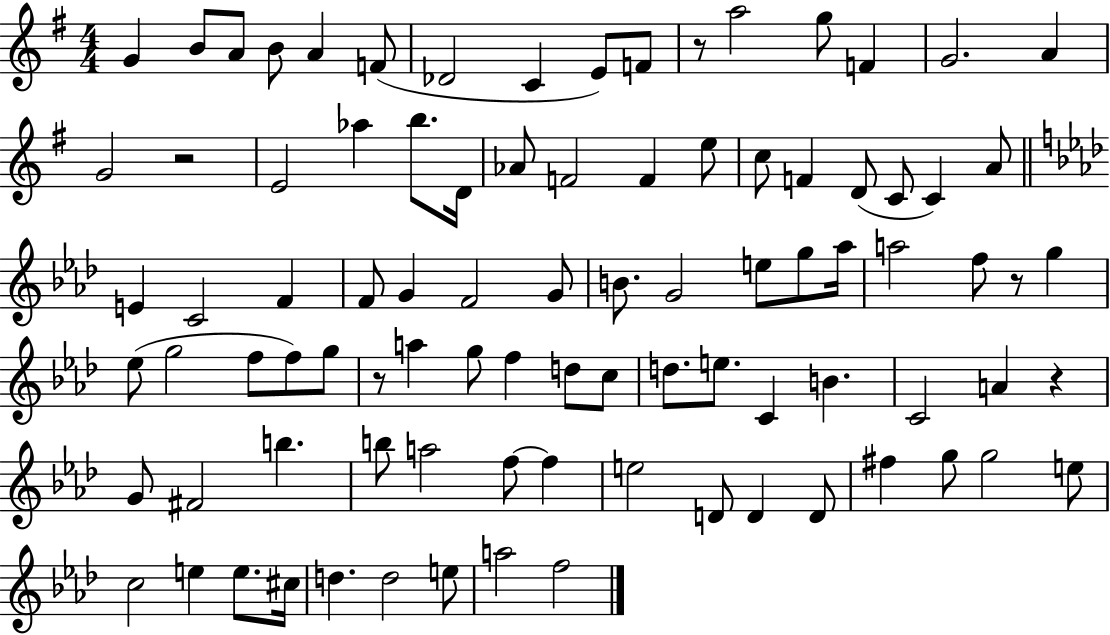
G4/q B4/e A4/e B4/e A4/q F4/e Db4/h C4/q E4/e F4/e R/e A5/h G5/e F4/q G4/h. A4/q G4/h R/h E4/h Ab5/q B5/e. D4/s Ab4/e F4/h F4/q E5/e C5/e F4/q D4/e C4/e C4/q A4/e E4/q C4/h F4/q F4/e G4/q F4/h G4/e B4/e. G4/h E5/e G5/e Ab5/s A5/h F5/e R/e G5/q Eb5/e G5/h F5/e F5/e G5/e R/e A5/q G5/e F5/q D5/e C5/e D5/e. E5/e. C4/q B4/q. C4/h A4/q R/q G4/e F#4/h B5/q. B5/e A5/h F5/e F5/q E5/h D4/e D4/q D4/e F#5/q G5/e G5/h E5/e C5/h E5/q E5/e. C#5/s D5/q. D5/h E5/e A5/h F5/h